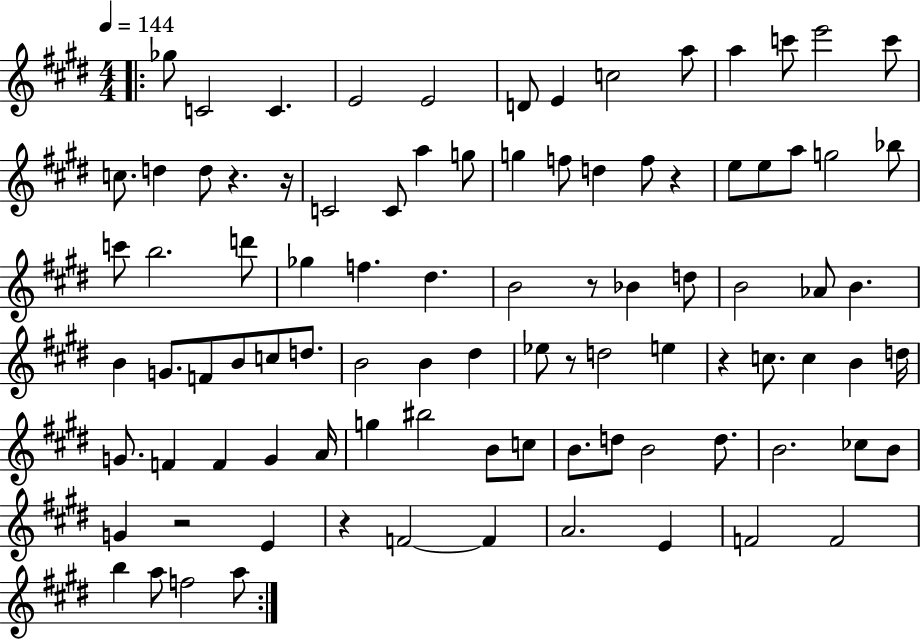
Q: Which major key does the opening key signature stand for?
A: E major